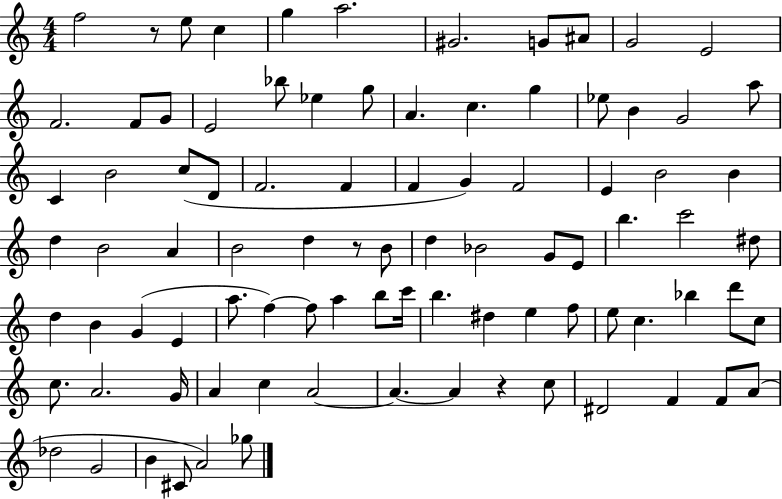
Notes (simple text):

F5/h R/e E5/e C5/q G5/q A5/h. G#4/h. G4/e A#4/e G4/h E4/h F4/h. F4/e G4/e E4/h Bb5/e Eb5/q G5/e A4/q. C5/q. G5/q Eb5/e B4/q G4/h A5/e C4/q B4/h C5/e D4/e F4/h. F4/q F4/q G4/q F4/h E4/q B4/h B4/q D5/q B4/h A4/q B4/h D5/q R/e B4/e D5/q Bb4/h G4/e E4/e B5/q. C6/h D#5/e D5/q B4/q G4/q E4/q A5/e. F5/q F5/e A5/q B5/e C6/s B5/q. D#5/q E5/q F5/e E5/e C5/q. Bb5/q D6/e C5/e C5/e. A4/h. G4/s A4/q C5/q A4/h A4/q. A4/q R/q C5/e D#4/h F4/q F4/e A4/e Db5/h G4/h B4/q C#4/e A4/h Gb5/e